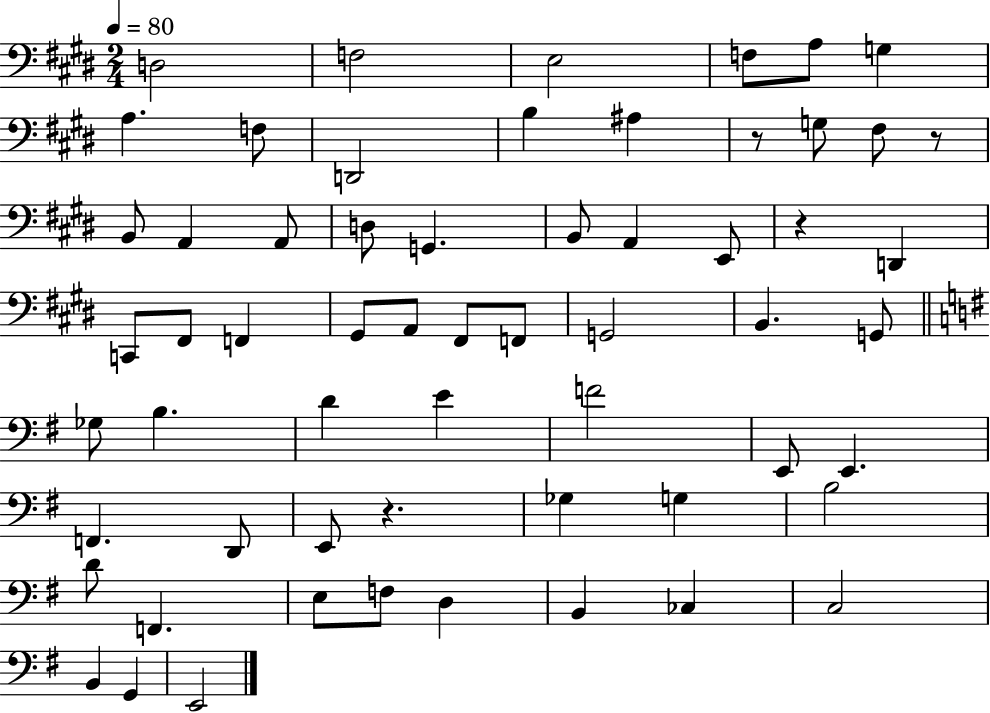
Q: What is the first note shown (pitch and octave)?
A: D3